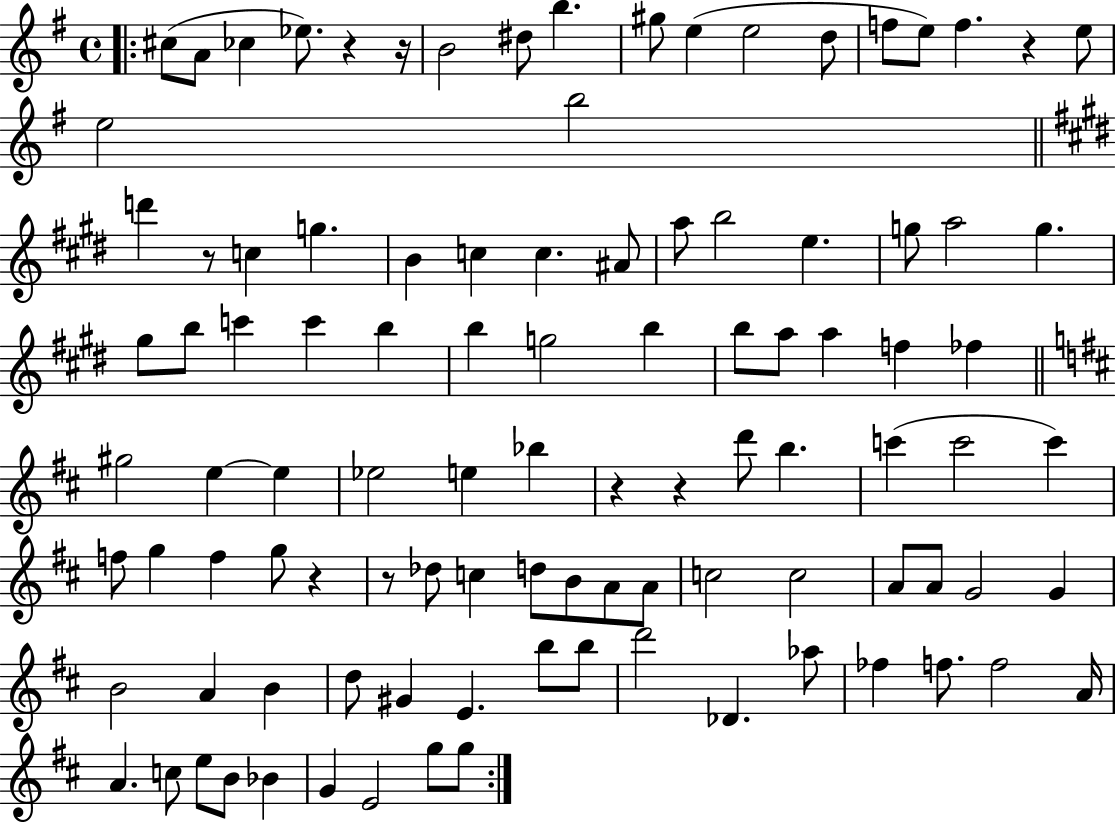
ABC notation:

X:1
T:
M:C
L:1/8
K:G
|: (^c A _c2 _e3/2) z2 z/2 | B4 ^d b3 | ^g (e2 e4 d | =f e) =f3 z2 e |
e4 b4 ||
K:E
=d'2 z =c2 =g3 | B2 =c2 =c3 ^A | a b4 e3 | =g a4 =g3 |
g b =c'2 =c'2 b2 | b2 =g4 b2 | b a a2 =f2 _f2 ||
K:D
^g4 e2- e2 | _e4 =e2 _b2 | z2 z2 d' b3 | (=c'2 =c'4 =c'2) |
=f g2 =f2 g z2 | z _d =c2 =d B A A | =c4 =c4 | A A G4 G2 |
B4 A2 B2 | d ^G2 E3 b b | d'4 _D3 _a | _f2 =f3/2 =f4 A/2 |
A3 =c e B _B2 | G2 E4 g g :|